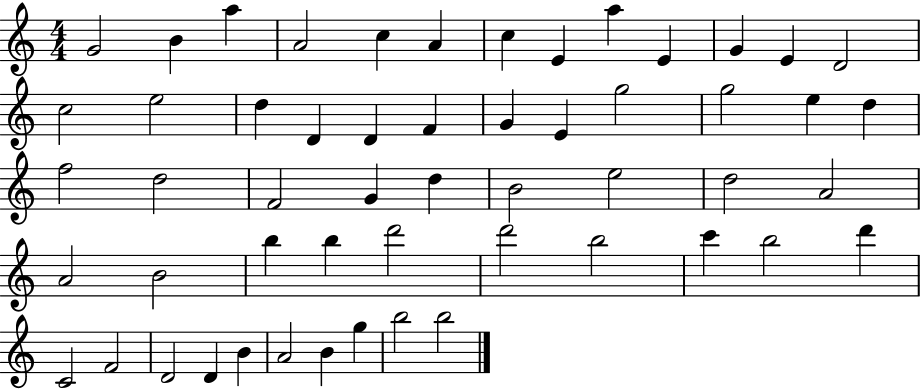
{
  \clef treble
  \numericTimeSignature
  \time 4/4
  \key c \major
  g'2 b'4 a''4 | a'2 c''4 a'4 | c''4 e'4 a''4 e'4 | g'4 e'4 d'2 | \break c''2 e''2 | d''4 d'4 d'4 f'4 | g'4 e'4 g''2 | g''2 e''4 d''4 | \break f''2 d''2 | f'2 g'4 d''4 | b'2 e''2 | d''2 a'2 | \break a'2 b'2 | b''4 b''4 d'''2 | d'''2 b''2 | c'''4 b''2 d'''4 | \break c'2 f'2 | d'2 d'4 b'4 | a'2 b'4 g''4 | b''2 b''2 | \break \bar "|."
}